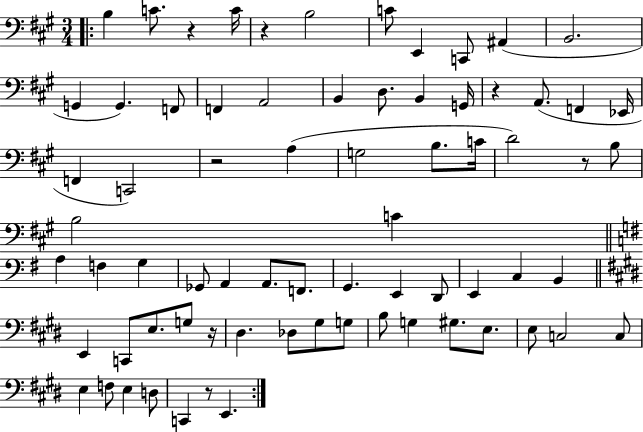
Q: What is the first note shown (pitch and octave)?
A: B3